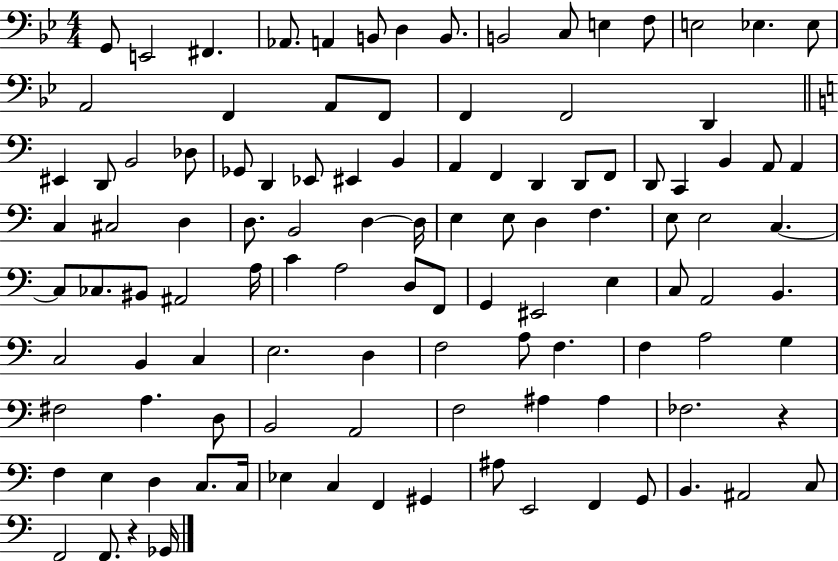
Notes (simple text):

G2/e E2/h F#2/q. Ab2/e. A2/q B2/e D3/q B2/e. B2/h C3/e E3/q F3/e E3/h Eb3/q. Eb3/e A2/h F2/q A2/e F2/e F2/q F2/h D2/q E#2/q D2/e B2/h Db3/e Gb2/e D2/q Eb2/e E#2/q B2/q A2/q F2/q D2/q D2/e F2/e D2/e C2/q B2/q A2/e A2/q C3/q C#3/h D3/q D3/e. B2/h D3/q D3/s E3/q E3/e D3/q F3/q. E3/e E3/h C3/q. C3/e Cb3/e. B#2/e A#2/h A3/s C4/q A3/h D3/e F2/e G2/q E#2/h E3/q C3/e A2/h B2/q. C3/h B2/q C3/q E3/h. D3/q F3/h A3/e F3/q. F3/q A3/h G3/q F#3/h A3/q. D3/e B2/h A2/h F3/h A#3/q A#3/q Fb3/h. R/q F3/q E3/q D3/q C3/e. C3/s Eb3/q C3/q F2/q G#2/q A#3/e E2/h F2/q G2/e B2/q. A#2/h C3/e F2/h F2/e. R/q Gb2/s